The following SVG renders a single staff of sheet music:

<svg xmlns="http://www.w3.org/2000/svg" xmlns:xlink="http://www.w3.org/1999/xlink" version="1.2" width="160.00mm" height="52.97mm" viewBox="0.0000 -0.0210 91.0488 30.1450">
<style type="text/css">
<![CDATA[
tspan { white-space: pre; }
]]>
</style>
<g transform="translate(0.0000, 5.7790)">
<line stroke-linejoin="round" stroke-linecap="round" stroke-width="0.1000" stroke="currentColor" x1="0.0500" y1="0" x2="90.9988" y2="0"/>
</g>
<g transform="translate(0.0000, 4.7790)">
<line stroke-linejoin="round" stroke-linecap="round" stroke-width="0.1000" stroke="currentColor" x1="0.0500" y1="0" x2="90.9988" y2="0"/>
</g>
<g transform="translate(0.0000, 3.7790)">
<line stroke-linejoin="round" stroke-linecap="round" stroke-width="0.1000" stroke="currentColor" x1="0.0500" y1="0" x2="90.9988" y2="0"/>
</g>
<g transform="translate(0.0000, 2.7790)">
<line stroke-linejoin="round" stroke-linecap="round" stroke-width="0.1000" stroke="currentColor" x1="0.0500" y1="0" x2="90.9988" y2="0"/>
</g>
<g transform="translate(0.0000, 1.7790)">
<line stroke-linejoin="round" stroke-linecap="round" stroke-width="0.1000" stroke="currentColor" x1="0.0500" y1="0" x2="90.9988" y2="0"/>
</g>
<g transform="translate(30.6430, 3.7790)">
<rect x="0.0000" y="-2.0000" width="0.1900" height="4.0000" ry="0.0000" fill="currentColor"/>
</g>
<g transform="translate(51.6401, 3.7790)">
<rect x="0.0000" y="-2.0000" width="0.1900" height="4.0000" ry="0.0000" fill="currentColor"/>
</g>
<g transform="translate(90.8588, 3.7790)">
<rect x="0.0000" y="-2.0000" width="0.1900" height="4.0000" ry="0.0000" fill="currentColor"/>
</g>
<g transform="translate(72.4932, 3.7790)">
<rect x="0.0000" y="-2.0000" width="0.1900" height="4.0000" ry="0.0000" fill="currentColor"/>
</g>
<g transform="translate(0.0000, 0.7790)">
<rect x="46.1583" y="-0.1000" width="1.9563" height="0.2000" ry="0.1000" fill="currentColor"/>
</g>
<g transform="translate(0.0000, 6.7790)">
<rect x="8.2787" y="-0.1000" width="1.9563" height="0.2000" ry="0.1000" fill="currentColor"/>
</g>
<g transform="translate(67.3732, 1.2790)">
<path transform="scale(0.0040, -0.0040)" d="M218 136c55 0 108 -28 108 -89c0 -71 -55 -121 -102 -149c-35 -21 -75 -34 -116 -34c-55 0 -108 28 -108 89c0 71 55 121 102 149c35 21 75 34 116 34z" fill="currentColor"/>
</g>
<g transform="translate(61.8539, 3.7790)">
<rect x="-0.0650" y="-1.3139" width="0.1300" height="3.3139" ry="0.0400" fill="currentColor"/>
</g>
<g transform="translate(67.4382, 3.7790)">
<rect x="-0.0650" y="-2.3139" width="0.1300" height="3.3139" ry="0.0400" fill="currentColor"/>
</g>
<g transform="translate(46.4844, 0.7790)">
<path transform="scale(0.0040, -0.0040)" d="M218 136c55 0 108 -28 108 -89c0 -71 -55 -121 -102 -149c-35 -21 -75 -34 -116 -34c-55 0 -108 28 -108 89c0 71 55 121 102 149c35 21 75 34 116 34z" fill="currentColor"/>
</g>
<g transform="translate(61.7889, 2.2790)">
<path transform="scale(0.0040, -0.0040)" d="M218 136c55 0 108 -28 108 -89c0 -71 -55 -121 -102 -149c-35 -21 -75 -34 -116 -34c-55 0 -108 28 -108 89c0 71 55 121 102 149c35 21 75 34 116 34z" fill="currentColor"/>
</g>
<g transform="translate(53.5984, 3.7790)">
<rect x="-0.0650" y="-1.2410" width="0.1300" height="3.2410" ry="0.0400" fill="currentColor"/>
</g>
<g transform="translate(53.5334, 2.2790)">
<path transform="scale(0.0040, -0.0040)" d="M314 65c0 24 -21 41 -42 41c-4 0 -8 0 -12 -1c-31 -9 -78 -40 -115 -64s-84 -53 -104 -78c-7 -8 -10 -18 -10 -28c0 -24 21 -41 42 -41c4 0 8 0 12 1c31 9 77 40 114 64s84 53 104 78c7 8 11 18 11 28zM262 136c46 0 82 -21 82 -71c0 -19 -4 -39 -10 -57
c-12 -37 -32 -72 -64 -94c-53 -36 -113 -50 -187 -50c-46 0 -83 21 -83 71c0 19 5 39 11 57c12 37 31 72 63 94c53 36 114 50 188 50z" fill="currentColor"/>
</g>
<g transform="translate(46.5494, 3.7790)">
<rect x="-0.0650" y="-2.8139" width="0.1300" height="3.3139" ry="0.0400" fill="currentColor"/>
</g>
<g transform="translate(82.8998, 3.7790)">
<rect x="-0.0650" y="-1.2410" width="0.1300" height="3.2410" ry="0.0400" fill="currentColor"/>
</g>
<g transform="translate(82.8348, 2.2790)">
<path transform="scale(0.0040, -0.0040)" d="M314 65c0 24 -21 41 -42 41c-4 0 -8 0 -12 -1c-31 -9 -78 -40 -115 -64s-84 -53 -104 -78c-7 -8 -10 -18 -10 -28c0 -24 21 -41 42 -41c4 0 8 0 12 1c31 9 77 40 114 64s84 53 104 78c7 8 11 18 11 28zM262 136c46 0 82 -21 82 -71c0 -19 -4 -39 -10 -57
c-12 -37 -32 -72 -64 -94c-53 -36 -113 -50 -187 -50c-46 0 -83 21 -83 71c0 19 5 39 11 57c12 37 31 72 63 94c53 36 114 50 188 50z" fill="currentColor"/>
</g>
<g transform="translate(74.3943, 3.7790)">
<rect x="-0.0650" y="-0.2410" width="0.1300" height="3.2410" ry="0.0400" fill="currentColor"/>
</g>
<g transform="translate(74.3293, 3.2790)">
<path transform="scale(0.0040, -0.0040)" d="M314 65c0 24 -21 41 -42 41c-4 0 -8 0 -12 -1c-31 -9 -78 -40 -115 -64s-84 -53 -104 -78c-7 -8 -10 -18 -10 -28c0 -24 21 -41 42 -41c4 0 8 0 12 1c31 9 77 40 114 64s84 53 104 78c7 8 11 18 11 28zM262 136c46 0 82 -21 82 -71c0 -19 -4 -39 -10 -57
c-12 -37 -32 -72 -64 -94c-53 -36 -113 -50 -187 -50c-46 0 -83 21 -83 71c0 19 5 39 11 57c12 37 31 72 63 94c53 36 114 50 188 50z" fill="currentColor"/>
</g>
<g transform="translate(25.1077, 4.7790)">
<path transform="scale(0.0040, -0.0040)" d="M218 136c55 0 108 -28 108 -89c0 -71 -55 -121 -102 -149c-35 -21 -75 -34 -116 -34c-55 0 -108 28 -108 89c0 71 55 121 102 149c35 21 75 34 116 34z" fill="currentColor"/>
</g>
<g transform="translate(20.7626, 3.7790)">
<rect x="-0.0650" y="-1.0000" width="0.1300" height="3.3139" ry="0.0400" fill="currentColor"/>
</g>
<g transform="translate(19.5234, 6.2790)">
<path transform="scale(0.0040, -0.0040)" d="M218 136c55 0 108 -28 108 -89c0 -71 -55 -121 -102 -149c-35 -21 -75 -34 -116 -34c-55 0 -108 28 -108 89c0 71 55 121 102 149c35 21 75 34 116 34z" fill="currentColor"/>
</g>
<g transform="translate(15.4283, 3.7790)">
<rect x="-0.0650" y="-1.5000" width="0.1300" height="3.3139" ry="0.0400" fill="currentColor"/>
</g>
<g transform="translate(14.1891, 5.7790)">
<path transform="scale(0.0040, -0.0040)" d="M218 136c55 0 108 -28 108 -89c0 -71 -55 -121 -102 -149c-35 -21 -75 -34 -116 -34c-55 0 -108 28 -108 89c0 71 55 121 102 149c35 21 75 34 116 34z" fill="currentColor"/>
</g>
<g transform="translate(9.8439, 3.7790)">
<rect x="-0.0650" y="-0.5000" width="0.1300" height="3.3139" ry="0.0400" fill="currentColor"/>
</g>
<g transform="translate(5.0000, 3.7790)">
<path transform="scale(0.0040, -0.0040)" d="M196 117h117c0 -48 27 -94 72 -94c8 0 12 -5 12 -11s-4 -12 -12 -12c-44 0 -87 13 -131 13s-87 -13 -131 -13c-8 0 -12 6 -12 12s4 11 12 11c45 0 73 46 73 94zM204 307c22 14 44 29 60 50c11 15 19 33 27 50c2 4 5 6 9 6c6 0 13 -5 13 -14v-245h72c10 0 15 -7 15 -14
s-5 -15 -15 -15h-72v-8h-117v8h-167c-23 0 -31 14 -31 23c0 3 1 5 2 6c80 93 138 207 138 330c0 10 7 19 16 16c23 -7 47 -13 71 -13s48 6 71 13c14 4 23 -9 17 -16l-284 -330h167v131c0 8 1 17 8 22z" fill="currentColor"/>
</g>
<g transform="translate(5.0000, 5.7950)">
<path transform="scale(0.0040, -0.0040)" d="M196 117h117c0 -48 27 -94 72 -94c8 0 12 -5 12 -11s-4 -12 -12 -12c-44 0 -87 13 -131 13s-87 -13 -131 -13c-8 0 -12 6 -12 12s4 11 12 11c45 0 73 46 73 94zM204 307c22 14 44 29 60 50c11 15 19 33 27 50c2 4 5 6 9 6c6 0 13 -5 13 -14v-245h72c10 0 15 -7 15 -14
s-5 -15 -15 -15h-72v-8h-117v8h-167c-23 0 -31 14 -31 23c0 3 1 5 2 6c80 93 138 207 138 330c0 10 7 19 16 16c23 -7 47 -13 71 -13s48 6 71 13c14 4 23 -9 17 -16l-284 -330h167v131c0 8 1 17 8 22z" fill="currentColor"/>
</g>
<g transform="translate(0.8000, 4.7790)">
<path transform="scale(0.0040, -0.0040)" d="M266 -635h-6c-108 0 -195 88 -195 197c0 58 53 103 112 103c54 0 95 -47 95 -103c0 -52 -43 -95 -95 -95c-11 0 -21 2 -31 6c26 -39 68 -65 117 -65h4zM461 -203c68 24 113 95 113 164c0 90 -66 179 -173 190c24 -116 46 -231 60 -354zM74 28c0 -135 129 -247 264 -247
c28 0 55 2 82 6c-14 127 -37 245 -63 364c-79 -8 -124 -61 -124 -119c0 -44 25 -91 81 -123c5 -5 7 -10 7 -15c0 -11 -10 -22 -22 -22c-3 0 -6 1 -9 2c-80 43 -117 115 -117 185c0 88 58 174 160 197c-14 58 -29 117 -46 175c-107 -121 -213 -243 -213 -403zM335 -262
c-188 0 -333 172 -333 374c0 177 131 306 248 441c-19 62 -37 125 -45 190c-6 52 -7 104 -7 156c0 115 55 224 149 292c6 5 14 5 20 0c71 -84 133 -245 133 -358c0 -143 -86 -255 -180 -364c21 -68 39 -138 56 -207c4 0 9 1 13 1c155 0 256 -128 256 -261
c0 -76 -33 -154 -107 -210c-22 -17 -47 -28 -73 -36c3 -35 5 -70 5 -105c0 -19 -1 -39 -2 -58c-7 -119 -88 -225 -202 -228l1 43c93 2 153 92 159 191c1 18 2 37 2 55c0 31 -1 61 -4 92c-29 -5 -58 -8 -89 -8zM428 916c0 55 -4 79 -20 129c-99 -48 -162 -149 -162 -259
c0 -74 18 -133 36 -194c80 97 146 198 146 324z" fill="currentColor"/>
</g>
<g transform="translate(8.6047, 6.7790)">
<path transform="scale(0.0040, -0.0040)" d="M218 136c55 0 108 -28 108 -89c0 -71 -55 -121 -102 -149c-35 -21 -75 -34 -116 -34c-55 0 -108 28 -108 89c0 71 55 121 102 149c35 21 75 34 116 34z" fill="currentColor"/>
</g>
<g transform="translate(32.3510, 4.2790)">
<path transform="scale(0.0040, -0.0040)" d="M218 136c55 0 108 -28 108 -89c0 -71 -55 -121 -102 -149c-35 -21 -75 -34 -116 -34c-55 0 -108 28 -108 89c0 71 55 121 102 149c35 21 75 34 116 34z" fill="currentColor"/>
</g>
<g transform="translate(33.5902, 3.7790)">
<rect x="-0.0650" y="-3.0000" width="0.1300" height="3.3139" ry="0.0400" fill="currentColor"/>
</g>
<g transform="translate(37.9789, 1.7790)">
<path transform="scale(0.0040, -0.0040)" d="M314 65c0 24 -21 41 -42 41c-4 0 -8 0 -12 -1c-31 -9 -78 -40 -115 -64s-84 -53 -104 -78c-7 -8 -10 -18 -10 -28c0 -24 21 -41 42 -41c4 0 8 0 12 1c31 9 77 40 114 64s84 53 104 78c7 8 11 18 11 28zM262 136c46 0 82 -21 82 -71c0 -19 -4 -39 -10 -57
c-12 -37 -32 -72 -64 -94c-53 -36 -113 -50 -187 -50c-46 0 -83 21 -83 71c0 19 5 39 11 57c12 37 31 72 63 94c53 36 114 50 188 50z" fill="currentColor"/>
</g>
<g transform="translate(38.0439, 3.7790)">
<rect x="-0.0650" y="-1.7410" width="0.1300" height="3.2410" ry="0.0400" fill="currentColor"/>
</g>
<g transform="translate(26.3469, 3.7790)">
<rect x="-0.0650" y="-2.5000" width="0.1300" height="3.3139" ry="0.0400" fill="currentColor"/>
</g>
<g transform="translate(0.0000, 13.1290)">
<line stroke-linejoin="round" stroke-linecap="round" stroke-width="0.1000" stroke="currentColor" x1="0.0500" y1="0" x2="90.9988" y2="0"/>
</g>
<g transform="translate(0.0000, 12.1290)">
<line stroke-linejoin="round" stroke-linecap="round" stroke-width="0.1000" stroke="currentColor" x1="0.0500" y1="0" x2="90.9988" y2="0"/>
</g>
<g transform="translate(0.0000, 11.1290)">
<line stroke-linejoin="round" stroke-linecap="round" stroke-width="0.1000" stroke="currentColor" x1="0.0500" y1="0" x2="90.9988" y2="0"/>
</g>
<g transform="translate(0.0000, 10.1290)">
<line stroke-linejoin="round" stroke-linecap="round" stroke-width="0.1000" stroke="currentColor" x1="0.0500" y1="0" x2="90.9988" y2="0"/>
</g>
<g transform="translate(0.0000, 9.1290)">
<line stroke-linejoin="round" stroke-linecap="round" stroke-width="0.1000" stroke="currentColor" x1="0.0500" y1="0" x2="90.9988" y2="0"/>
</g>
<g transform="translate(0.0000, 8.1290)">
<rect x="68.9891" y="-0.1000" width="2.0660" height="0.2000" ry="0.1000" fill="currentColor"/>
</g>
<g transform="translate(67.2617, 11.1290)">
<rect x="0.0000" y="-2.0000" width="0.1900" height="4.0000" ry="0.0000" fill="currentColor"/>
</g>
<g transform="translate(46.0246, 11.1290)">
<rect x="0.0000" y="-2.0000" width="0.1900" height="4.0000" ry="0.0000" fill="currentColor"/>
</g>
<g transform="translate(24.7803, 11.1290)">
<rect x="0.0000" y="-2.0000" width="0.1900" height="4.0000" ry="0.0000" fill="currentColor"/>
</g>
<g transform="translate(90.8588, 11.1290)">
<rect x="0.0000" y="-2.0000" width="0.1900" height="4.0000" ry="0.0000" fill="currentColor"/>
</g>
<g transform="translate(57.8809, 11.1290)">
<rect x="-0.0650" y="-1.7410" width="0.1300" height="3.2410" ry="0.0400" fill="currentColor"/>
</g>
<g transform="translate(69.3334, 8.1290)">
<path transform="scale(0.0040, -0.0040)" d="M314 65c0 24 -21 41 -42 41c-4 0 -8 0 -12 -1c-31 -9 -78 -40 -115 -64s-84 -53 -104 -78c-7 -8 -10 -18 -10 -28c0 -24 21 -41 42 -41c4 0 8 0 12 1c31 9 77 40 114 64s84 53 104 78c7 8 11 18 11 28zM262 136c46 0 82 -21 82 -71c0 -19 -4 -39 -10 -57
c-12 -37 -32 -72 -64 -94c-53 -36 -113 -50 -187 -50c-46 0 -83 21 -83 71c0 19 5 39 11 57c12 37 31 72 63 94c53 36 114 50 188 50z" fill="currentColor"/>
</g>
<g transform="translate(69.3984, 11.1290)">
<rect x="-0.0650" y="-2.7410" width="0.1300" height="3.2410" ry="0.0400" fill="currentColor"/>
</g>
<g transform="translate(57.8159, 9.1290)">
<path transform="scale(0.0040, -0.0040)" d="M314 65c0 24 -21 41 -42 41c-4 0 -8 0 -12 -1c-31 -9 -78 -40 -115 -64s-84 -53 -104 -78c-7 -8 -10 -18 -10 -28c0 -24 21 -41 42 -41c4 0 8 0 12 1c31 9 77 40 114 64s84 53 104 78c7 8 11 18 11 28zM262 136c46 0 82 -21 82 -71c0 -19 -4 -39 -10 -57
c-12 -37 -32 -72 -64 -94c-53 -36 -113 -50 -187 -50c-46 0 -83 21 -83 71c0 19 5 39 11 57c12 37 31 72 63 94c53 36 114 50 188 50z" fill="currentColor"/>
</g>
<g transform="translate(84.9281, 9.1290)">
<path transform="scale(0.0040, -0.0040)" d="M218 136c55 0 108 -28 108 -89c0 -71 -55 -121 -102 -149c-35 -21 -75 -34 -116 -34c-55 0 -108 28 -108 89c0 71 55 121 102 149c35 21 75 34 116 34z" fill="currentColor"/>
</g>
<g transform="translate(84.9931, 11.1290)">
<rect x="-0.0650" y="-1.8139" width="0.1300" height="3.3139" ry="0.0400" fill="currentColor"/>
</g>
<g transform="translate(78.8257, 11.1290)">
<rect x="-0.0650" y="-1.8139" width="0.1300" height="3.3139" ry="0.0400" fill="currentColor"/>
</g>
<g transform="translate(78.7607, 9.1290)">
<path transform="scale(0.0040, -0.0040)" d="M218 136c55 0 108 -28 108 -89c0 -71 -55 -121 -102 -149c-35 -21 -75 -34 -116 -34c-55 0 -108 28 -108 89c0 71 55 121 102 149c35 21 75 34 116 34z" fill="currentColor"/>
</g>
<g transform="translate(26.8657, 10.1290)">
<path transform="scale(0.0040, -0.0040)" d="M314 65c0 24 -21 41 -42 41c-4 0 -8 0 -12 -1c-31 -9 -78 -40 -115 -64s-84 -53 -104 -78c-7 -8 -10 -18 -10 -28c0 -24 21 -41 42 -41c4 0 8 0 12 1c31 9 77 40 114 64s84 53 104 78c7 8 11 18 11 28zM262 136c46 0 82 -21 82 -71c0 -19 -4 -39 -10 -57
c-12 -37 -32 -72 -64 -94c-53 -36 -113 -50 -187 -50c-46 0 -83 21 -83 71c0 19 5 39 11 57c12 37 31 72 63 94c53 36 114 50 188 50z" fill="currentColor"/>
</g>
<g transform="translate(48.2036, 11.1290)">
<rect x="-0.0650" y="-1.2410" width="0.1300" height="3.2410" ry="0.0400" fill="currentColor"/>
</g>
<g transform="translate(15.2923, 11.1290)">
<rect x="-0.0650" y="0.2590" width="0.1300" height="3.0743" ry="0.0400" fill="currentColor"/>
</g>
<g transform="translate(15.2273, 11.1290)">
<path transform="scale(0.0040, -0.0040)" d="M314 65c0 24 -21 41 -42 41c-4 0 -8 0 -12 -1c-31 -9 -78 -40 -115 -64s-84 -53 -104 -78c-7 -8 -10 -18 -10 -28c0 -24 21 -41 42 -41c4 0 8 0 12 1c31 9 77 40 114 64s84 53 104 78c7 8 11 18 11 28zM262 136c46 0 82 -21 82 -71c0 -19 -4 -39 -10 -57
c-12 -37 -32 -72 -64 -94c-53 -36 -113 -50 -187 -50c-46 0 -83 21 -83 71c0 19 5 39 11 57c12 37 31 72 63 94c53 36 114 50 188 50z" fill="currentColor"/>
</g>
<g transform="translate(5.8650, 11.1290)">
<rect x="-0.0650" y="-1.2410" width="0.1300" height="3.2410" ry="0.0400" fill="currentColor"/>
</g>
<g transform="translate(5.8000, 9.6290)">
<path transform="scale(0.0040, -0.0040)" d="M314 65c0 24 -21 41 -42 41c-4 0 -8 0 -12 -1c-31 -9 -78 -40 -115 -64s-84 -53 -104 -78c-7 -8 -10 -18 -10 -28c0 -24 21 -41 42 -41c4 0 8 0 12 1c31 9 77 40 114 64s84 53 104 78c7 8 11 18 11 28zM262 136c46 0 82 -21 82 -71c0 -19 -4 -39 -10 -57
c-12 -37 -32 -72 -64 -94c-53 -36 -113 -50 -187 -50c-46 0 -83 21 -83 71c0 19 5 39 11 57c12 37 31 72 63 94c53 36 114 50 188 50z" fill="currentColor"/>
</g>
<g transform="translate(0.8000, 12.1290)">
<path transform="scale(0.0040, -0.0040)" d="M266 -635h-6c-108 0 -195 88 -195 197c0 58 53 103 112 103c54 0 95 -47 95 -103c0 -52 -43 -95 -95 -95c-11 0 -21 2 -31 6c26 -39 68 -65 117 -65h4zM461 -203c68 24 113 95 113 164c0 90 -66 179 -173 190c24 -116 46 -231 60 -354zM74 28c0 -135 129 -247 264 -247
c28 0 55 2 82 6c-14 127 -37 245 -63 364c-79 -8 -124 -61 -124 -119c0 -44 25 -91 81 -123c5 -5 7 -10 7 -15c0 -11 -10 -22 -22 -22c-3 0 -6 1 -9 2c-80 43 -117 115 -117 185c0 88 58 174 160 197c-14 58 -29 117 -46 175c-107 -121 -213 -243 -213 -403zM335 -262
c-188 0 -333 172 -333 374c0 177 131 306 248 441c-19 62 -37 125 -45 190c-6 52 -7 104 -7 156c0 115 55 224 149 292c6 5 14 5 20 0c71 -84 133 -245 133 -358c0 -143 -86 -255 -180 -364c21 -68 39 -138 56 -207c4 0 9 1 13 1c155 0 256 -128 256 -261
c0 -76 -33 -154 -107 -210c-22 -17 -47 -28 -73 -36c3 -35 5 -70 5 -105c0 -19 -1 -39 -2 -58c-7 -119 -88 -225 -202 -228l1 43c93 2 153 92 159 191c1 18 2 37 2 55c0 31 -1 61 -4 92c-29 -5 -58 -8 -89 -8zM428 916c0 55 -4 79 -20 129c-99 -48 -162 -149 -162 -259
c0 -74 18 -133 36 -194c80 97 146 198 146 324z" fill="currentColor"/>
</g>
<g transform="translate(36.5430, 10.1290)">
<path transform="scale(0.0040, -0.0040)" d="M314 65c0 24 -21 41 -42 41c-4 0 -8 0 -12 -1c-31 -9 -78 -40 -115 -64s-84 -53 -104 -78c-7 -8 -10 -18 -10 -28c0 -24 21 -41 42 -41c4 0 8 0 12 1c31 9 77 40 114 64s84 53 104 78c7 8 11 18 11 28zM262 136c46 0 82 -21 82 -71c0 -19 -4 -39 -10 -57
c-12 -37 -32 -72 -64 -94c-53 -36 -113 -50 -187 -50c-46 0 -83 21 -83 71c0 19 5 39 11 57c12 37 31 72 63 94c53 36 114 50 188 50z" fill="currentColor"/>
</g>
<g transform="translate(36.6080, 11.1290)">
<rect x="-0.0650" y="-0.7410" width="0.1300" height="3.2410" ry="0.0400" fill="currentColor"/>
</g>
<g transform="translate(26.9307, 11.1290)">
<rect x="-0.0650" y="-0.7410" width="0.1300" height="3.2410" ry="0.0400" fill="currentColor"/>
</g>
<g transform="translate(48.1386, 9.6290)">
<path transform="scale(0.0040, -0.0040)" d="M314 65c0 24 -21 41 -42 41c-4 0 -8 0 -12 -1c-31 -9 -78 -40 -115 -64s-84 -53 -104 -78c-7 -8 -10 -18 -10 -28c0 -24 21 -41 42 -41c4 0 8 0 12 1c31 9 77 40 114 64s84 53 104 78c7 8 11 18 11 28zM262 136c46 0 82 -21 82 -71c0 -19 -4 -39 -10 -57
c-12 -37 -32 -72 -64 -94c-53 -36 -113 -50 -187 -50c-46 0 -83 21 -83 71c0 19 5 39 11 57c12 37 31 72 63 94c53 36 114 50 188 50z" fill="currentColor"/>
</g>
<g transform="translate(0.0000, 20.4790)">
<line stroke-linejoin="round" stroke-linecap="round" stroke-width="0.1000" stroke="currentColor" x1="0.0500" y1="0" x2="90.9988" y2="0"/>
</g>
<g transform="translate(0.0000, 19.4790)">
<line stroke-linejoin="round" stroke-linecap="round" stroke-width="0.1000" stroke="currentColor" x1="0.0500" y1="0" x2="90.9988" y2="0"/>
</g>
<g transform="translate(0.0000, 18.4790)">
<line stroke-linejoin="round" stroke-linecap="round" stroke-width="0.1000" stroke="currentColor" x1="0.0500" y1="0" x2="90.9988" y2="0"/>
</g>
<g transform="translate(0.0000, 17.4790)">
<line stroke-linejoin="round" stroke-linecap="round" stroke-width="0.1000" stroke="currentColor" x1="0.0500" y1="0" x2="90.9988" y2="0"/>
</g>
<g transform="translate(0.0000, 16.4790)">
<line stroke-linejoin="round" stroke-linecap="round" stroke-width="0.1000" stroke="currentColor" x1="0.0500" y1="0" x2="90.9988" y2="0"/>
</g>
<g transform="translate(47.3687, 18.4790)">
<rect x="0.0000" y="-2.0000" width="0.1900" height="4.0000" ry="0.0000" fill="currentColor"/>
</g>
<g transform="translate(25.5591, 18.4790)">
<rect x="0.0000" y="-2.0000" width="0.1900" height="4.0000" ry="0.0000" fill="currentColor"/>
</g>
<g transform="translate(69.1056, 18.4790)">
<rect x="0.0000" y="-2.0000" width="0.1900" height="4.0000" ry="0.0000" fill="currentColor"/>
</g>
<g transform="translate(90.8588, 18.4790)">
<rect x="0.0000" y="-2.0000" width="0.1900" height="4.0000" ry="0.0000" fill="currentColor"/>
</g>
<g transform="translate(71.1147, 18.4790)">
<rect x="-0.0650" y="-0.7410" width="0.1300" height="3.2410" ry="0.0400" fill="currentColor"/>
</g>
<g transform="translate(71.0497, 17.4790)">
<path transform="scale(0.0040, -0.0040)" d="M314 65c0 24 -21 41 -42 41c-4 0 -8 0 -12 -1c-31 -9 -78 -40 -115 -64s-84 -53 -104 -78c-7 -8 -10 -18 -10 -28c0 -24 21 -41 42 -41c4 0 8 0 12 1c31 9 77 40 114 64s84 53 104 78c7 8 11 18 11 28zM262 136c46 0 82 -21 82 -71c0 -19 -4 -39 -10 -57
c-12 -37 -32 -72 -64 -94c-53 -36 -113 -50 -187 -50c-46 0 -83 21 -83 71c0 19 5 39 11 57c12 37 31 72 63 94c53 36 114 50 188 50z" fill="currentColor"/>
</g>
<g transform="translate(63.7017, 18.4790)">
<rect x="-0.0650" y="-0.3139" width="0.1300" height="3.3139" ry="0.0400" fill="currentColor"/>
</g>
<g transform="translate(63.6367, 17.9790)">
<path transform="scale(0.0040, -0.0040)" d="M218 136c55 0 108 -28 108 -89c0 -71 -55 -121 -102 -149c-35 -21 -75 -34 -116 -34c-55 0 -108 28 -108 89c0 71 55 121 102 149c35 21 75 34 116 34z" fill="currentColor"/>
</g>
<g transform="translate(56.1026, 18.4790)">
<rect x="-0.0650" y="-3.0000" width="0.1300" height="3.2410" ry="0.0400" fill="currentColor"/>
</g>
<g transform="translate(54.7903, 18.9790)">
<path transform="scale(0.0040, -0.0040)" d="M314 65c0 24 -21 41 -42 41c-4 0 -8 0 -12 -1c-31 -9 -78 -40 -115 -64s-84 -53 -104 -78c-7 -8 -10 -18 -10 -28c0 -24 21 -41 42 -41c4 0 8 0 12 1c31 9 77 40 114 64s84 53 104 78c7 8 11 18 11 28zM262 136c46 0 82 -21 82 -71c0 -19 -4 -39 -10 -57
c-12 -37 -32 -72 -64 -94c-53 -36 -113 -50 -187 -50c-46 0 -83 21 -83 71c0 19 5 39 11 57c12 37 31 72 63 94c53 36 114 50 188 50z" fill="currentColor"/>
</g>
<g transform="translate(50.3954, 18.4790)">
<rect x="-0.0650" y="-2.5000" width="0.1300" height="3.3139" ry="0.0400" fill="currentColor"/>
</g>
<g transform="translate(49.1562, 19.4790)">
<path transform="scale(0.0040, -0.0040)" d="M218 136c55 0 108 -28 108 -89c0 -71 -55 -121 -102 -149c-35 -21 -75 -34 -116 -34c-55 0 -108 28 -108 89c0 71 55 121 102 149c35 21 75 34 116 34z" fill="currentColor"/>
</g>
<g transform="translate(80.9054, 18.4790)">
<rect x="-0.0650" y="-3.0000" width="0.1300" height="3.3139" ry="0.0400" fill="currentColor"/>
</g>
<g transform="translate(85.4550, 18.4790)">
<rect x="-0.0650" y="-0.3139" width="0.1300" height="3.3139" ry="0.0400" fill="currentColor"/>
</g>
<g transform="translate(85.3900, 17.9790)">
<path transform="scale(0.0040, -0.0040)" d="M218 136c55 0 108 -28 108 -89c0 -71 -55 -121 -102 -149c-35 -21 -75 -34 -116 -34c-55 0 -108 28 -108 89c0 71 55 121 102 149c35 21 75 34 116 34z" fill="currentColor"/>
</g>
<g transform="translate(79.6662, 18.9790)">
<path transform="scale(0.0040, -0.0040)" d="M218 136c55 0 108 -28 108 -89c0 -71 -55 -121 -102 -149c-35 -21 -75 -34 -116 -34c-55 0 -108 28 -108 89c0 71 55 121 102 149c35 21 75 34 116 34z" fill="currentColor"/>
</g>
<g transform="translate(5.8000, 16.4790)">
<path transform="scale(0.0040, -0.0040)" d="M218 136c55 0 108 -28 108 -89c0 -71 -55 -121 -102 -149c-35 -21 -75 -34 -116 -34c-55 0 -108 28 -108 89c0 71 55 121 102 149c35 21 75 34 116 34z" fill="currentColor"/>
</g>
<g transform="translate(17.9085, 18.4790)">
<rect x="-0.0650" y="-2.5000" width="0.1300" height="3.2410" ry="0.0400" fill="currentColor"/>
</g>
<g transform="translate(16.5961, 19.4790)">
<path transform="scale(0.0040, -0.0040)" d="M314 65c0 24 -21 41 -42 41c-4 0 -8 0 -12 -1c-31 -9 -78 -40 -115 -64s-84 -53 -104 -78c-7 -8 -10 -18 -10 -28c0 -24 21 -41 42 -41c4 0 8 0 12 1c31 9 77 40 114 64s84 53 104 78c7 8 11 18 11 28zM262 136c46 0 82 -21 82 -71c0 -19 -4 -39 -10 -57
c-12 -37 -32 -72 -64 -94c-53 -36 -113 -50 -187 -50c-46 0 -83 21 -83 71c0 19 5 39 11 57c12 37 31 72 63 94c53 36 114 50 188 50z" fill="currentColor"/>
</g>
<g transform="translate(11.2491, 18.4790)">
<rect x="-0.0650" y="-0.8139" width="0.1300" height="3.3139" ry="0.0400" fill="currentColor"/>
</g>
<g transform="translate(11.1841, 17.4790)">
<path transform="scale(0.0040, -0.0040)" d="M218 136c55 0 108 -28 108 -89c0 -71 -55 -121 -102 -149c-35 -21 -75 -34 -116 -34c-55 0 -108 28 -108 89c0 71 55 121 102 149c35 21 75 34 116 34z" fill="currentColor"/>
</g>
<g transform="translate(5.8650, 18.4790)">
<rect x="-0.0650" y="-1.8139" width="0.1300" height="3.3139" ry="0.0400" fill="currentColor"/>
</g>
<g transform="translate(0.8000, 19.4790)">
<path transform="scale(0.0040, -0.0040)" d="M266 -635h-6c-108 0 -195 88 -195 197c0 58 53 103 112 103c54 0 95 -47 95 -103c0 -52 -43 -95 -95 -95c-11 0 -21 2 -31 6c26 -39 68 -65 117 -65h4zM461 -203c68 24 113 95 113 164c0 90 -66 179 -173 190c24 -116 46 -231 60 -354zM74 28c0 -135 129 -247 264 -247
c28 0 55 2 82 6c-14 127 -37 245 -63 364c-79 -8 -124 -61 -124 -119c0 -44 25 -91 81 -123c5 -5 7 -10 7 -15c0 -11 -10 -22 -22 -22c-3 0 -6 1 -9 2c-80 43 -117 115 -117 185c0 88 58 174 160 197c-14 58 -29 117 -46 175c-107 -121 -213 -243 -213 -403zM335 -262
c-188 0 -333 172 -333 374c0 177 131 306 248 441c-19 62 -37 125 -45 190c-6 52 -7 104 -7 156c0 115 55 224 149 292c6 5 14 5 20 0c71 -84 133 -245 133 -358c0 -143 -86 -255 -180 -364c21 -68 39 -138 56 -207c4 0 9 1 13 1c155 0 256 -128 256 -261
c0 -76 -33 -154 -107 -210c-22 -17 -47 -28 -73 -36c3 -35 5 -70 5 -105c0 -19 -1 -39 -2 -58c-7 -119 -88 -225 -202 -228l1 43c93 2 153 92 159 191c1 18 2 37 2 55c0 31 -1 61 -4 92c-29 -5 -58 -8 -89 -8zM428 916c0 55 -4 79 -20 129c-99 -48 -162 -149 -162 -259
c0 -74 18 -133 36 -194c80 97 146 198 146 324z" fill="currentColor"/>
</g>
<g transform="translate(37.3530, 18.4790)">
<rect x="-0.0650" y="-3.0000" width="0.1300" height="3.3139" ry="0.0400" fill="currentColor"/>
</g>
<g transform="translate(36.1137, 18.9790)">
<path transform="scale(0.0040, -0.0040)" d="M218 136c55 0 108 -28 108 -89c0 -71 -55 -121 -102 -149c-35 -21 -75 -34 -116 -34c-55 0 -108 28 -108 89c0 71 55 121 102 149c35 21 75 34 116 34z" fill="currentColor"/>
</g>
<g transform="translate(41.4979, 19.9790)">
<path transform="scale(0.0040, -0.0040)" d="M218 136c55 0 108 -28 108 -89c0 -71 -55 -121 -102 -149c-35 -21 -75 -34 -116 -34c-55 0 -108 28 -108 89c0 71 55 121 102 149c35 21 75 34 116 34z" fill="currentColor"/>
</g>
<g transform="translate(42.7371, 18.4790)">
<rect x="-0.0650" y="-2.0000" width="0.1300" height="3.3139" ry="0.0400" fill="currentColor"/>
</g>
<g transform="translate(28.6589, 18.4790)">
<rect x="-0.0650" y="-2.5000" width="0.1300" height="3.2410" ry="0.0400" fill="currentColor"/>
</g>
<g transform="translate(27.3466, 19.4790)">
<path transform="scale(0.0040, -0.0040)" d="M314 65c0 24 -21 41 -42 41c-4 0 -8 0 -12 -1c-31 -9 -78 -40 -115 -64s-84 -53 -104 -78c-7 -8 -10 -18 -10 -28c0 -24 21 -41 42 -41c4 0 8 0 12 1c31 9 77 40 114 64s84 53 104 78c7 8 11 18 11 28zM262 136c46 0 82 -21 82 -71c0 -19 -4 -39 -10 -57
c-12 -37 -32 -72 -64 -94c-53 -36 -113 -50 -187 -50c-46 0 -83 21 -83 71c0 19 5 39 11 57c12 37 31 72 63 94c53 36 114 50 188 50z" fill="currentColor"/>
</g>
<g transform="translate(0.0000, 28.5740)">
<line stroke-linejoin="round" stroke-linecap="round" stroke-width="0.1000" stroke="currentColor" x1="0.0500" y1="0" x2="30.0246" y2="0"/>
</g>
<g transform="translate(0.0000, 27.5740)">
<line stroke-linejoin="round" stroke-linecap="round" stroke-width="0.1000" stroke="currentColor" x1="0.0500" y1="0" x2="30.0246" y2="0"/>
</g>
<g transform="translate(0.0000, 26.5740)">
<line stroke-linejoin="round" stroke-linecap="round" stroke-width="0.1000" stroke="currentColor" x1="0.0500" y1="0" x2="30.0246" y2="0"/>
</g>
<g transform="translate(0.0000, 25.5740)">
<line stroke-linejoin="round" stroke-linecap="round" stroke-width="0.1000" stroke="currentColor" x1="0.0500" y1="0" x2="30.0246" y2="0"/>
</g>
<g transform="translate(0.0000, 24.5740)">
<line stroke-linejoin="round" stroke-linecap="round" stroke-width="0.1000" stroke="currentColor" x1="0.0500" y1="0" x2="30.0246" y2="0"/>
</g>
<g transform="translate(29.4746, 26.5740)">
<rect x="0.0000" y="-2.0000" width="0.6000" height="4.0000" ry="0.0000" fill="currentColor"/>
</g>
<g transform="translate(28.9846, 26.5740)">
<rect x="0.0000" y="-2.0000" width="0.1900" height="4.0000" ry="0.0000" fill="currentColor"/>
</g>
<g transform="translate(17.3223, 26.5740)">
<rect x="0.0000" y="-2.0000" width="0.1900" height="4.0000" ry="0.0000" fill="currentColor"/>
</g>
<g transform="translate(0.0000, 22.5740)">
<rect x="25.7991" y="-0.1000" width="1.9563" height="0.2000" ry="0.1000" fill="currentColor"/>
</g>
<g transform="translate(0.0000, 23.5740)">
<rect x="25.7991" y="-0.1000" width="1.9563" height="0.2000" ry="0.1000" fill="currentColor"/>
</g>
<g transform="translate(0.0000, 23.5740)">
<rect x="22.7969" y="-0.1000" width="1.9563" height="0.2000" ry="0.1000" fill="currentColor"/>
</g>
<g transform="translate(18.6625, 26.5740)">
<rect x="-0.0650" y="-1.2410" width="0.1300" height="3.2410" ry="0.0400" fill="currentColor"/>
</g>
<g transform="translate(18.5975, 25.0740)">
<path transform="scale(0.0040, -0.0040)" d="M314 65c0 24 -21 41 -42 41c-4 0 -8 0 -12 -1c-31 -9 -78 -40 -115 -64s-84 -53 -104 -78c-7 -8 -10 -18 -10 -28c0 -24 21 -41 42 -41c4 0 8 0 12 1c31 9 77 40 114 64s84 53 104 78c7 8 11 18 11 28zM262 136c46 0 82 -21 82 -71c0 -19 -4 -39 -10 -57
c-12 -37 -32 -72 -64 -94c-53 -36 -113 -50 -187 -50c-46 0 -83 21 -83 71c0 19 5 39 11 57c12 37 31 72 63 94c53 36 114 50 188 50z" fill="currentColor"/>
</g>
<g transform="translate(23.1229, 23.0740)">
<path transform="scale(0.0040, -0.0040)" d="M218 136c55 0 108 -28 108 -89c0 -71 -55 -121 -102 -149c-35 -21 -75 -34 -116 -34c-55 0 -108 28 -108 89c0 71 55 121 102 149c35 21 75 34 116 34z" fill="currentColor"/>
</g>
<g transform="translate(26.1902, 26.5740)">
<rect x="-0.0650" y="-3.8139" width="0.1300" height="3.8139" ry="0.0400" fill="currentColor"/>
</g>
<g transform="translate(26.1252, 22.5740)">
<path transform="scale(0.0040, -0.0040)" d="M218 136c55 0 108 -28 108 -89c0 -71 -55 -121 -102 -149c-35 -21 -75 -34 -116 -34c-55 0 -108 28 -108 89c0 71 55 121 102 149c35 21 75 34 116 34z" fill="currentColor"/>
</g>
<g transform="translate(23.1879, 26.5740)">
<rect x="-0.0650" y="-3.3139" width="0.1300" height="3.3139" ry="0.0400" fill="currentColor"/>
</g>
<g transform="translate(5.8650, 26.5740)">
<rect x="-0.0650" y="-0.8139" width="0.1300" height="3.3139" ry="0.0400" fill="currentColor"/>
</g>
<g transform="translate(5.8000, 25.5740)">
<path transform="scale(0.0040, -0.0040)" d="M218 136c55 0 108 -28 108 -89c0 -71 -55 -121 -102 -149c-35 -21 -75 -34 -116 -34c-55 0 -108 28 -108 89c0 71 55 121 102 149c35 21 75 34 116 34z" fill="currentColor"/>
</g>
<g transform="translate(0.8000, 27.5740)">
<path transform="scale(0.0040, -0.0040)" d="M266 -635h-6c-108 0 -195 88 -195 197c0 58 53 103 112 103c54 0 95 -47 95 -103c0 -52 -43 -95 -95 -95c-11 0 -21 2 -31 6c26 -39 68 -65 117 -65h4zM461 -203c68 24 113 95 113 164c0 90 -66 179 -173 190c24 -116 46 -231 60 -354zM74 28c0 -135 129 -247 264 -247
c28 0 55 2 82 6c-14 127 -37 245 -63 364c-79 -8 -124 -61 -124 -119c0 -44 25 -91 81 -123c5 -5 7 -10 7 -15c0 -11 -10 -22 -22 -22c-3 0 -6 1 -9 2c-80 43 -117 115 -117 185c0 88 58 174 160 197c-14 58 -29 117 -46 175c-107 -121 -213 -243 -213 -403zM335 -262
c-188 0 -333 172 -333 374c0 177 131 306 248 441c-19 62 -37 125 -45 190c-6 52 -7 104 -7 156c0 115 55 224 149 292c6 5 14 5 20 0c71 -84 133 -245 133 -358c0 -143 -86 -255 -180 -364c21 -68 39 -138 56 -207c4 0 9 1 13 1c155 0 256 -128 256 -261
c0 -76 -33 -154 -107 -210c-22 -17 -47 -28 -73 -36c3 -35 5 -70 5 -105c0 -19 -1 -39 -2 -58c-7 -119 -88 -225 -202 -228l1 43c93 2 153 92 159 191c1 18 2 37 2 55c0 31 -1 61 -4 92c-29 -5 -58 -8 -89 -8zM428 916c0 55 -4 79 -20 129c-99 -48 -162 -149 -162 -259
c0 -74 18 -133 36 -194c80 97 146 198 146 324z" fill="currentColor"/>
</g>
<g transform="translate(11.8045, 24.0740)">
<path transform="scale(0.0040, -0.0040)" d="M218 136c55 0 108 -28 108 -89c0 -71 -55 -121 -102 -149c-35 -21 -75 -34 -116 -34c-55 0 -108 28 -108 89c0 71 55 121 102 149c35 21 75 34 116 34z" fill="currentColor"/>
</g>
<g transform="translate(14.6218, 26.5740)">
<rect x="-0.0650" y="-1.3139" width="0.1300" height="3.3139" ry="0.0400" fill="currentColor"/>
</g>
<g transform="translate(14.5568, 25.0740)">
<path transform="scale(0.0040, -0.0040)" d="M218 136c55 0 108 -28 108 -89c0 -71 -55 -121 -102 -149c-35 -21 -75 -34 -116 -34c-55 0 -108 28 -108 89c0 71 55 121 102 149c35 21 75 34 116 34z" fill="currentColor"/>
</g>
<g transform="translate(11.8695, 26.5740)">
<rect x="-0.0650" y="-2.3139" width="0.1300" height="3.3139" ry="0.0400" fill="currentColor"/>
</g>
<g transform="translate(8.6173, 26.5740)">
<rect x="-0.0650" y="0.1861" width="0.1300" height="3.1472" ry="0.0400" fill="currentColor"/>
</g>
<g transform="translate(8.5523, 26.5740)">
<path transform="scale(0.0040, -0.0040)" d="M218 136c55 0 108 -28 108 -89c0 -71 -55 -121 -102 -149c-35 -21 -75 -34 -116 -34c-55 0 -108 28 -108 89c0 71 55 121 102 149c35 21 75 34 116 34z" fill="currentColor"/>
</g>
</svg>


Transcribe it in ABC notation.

X:1
T:
M:4/4
L:1/8
K:C
C2 E2 D2 G2 | A2 f4 a2 | e4 e2 g2 | c4 e4 |
e4 B4 | d4 d4 | e4 f4 | a4 f2 f2 |
f2 d2 G4 | G4 A2 F2 | G2 A4 c2 | d4 A2 c2 |
d2 B2 g2 e2 | e4 b2 c'2 |]